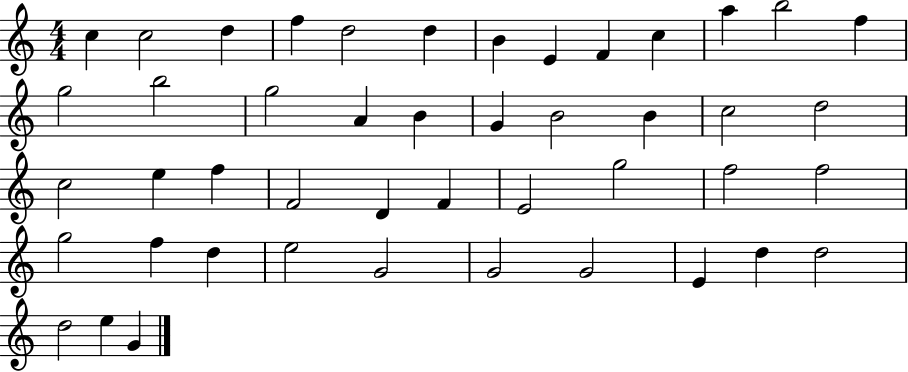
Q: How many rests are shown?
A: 0